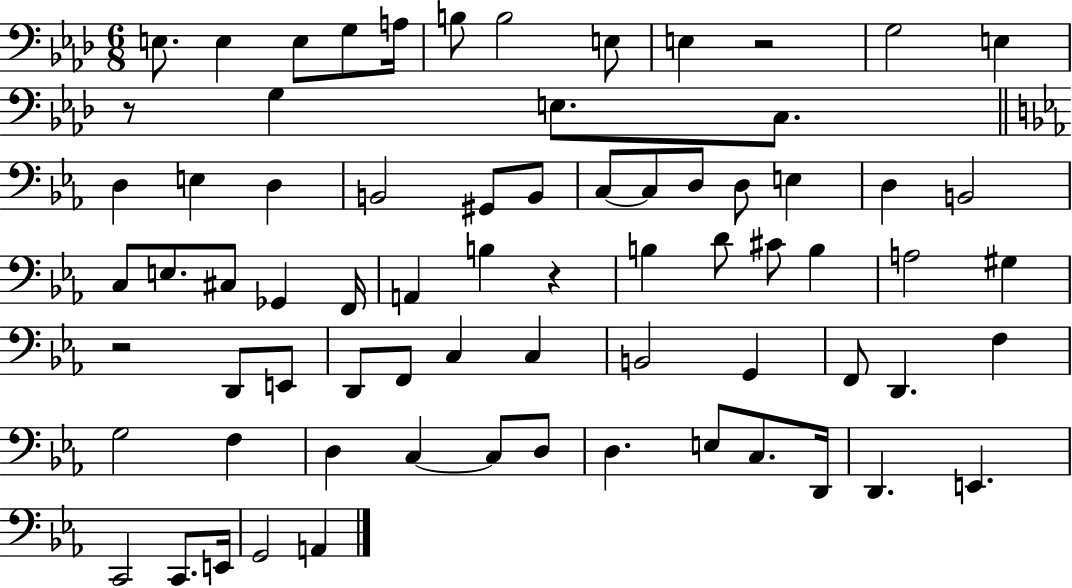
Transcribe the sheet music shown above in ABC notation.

X:1
T:
M:6/8
L:1/8
K:Ab clef=bass
=E,3/2 =E,2 =E, G, =A,/2 | =B, =B,4 =E, | =E,2 z4 | G,4 =E,2 |
z G,2 =E,3/2 C,3/2 ||
K:Eb clef=bass
D,2 =E,2 D,2 | =B,,4 ^G,, =B,, | C,- C, D, D, =E,2 | D,2 =B,,4 |
C, =E,3/2 ^C, _G,,2 F,,/2 | =A,,2 =B,2 z2 | =B,2 D ^C =B,2 | =A,4 ^G,2 |
z4 D,, =E,, | D,, F,, C,2 C,2 | =B,,4 G,,2 | F,, D,,3 F,2 |
G,4 F,2 | D,2 C,2- C, D, | D,3 =E, C,3/2 D,,/2 | D,,3 =E,,3 |
C,,4 C,,3/2 =E,,/2 | G,,4 =A,,2 |]